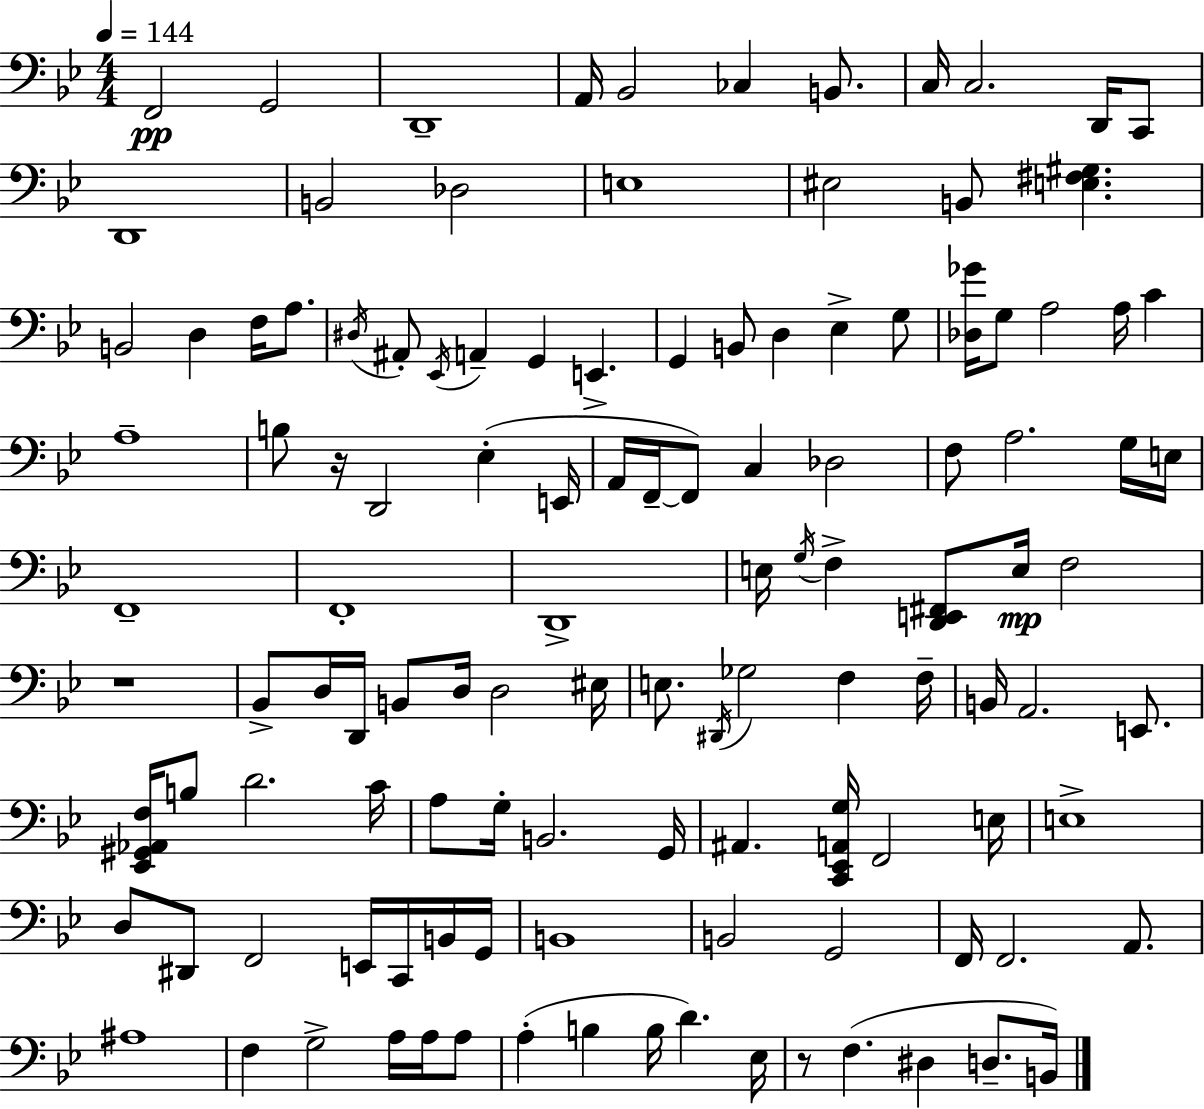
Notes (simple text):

F2/h G2/h D2/w A2/s Bb2/h Cb3/q B2/e. C3/s C3/h. D2/s C2/e D2/w B2/h Db3/h E3/w E#3/h B2/e [E3,F#3,G#3]/q. B2/h D3/q F3/s A3/e. {D#3/s} A#2/e {Eb2/s} A2/q G2/q E2/q. G2/q B2/e D3/q Eb3/q G3/e [Db3,Gb4]/s G3/e A3/h A3/s C4/q A3/w B3/e R/s D2/h Eb3/q E2/s A2/s F2/s F2/e C3/q Db3/h F3/e A3/h. G3/s E3/s F2/w F2/w D2/w E3/s {G3/s} F3/q [D2,E2,F#2]/e E3/s F3/h R/w Bb2/e D3/s D2/s B2/e D3/s D3/h E#3/s E3/e. {D#2/s} Gb3/h F3/q F3/s B2/s A2/h. E2/e. [Eb2,G#2,Ab2,F3]/s B3/e D4/h. C4/s A3/e G3/s B2/h. G2/s A#2/q. [C2,Eb2,A2,G3]/s F2/h E3/s E3/w D3/e D#2/e F2/h E2/s C2/s B2/s G2/s B2/w B2/h G2/h F2/s F2/h. A2/e. A#3/w F3/q G3/h A3/s A3/s A3/e A3/q B3/q B3/s D4/q. Eb3/s R/e F3/q. D#3/q D3/e. B2/s